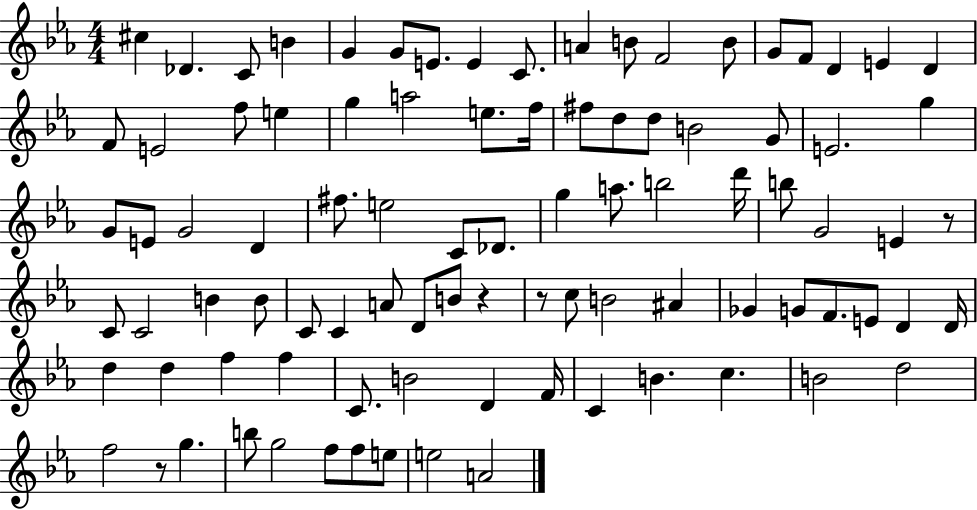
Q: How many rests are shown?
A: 4